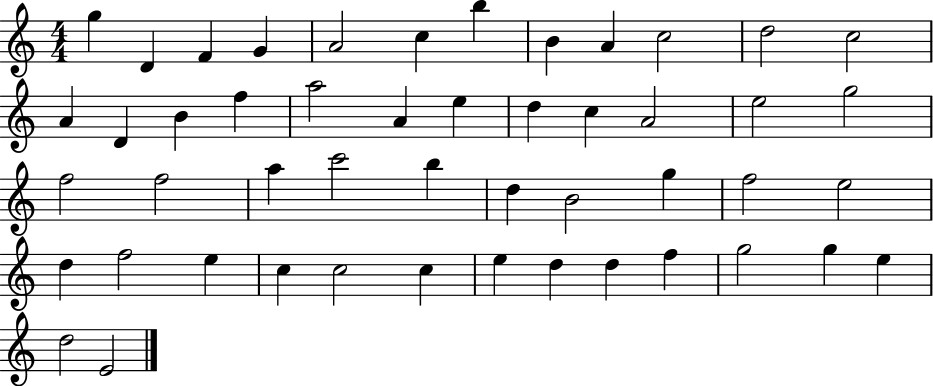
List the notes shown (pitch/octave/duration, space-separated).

G5/q D4/q F4/q G4/q A4/h C5/q B5/q B4/q A4/q C5/h D5/h C5/h A4/q D4/q B4/q F5/q A5/h A4/q E5/q D5/q C5/q A4/h E5/h G5/h F5/h F5/h A5/q C6/h B5/q D5/q B4/h G5/q F5/h E5/h D5/q F5/h E5/q C5/q C5/h C5/q E5/q D5/q D5/q F5/q G5/h G5/q E5/q D5/h E4/h